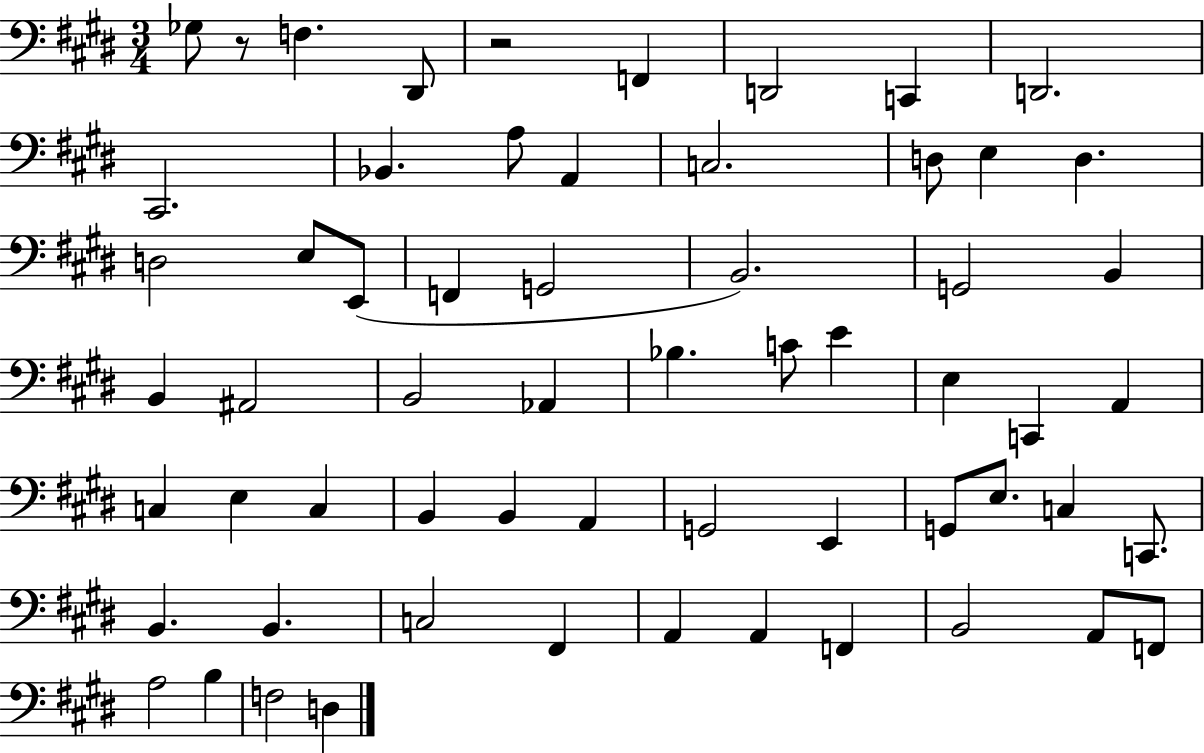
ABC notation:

X:1
T:
M:3/4
L:1/8
K:E clef=bass
_G, z =F,3 D,, | z4 =F,,2 | =D,,4 =C,,2 | =D,,6 |
C,,6 | _B,,3 A, A,,2 | =C,6 | =D, E,2 =D,3 |
=D,4 E, (E,, | =F,,2 =G,,4 | B,,6) | =G,,4 B,,2 |
B,,2 ^A,,4 | B,,4 _A,,2 | _B,3 =C E2 | E,2 =C,,2 A,,2 |
=C,2 E,2 =C,2 | B,,2 B,,2 A,,2 | =G,,4 E,,2 | =G,, E,3/2 =C,2 =C,,3/2 |
B,,3 B,,3 | =C,4 F,,2 | A,,2 A,,2 =F,,2 | B,,4 A,, =F,, |
A,4 B,2 | =F,4 =D,2 |]